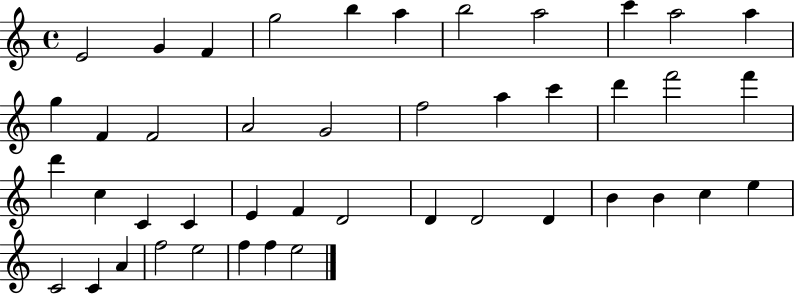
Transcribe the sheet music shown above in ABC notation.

X:1
T:
M:C
L:1/8
K:C
E4 G2 F2 | g4 b2 a2 | b4 a4 | c'2 a4 a2 |
g2 F2 F4 | A4 G4 | f4 a2 c'2 | d'2 f'4 f'2 |
d'2 c2 C2 C2 | E2 F2 D4 | D2 D4 D2 | B2 B2 c2 e2 |
C4 C2 A2 | f4 e4 | f2 f2 e4 |]